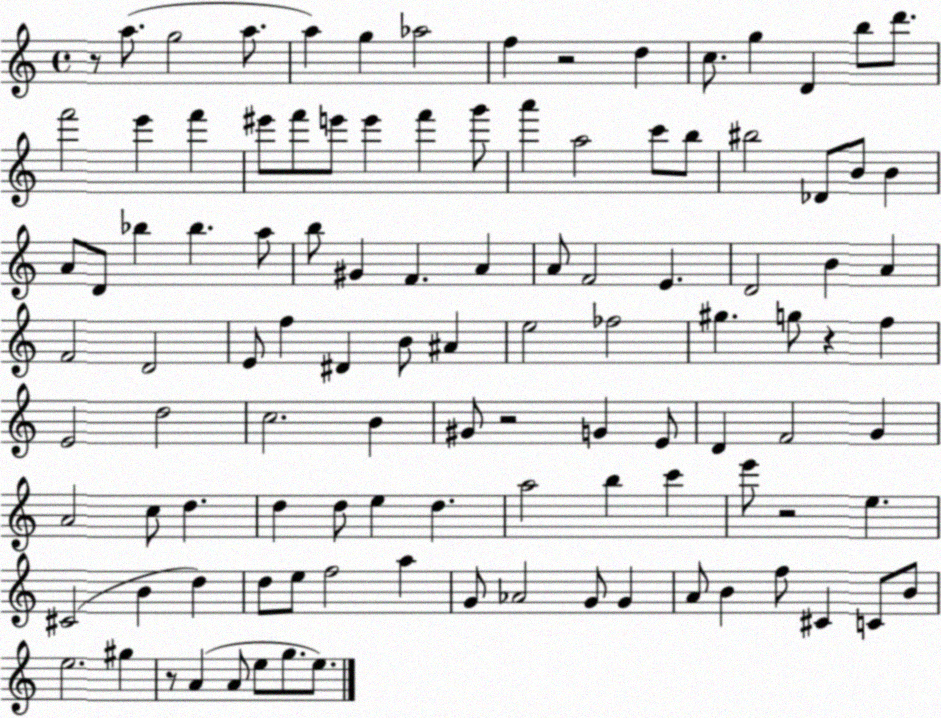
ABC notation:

X:1
T:
M:C
L:1/8
K:C
z (a3/2 g4 a3/2 | a2) g2 _a4 | f2 z4 d2 | c3/2 g2 D2 b d'3/2 |
f'4 e'2 f'2 | ^e' f' =e' =e'2 f'2 g' | a'2 a4 c' b | ^b4 _D =B =B2 |
A D _b2 _b3 a | b ^G2 F3 A2 | A F4 E3 | D4 B2 A2 |
F4 D4 | E f2 ^D2 B ^A2 | e4 _f4 | ^g3 =g z2 f2 |
E4 d4 | c6 B2 | ^G z4 =G2 E | D2 F4 G2 |
A4 c d3 | d2 d e2 d3 | a4 b2 c'2 | e' z4 e3 |
(^C4 B2 d2) | d e f4 a2 | G _A4 G G2 | A B2 f ^C2 =C B |
e6 ^g2 | z (A2 A e g3/2 e3/2) |]